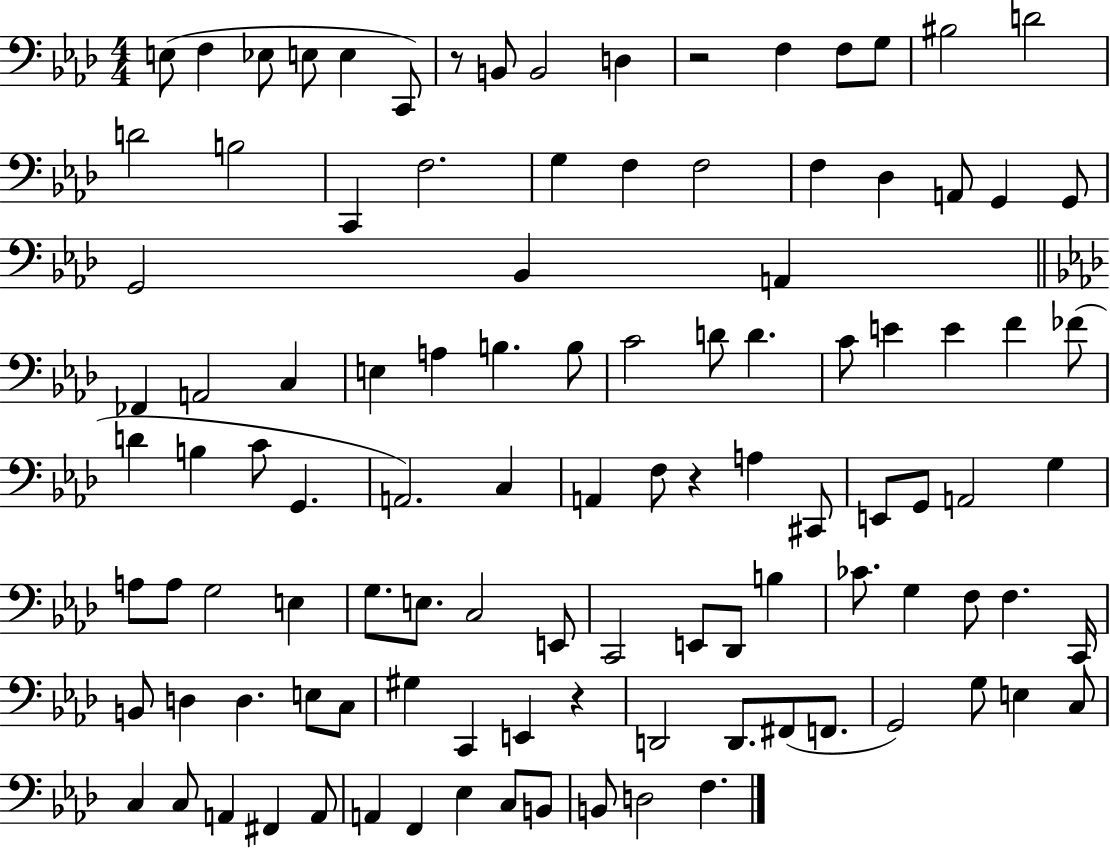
{
  \clef bass
  \numericTimeSignature
  \time 4/4
  \key aes \major
  e8( f4 ees8 e8 e4 c,8) | r8 b,8 b,2 d4 | r2 f4 f8 g8 | bis2 d'2 | \break d'2 b2 | c,4 f2. | g4 f4 f2 | f4 des4 a,8 g,4 g,8 | \break g,2 bes,4 a,4 | \bar "||" \break \key aes \major fes,4 a,2 c4 | e4 a4 b4. b8 | c'2 d'8 d'4. | c'8 e'4 e'4 f'4 fes'8( | \break d'4 b4 c'8 g,4. | a,2.) c4 | a,4 f8 r4 a4 cis,8 | e,8 g,8 a,2 g4 | \break a8 a8 g2 e4 | g8. e8. c2 e,8 | c,2 e,8 des,8 b4 | ces'8. g4 f8 f4. c,16 | \break b,8 d4 d4. e8 c8 | gis4 c,4 e,4 r4 | d,2 d,8. fis,8( f,8. | g,2) g8 e4 c8 | \break c4 c8 a,4 fis,4 a,8 | a,4 f,4 ees4 c8 b,8 | b,8 d2 f4. | \bar "|."
}